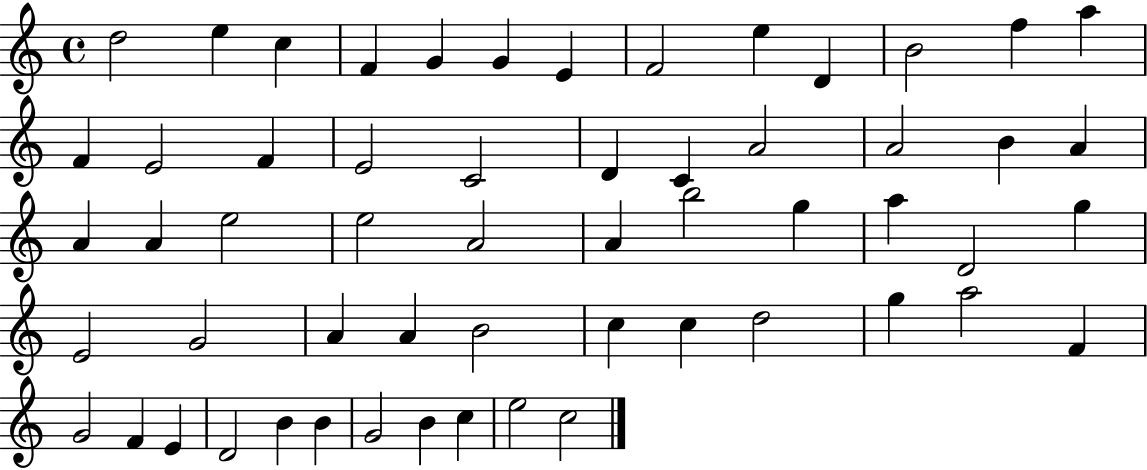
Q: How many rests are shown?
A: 0